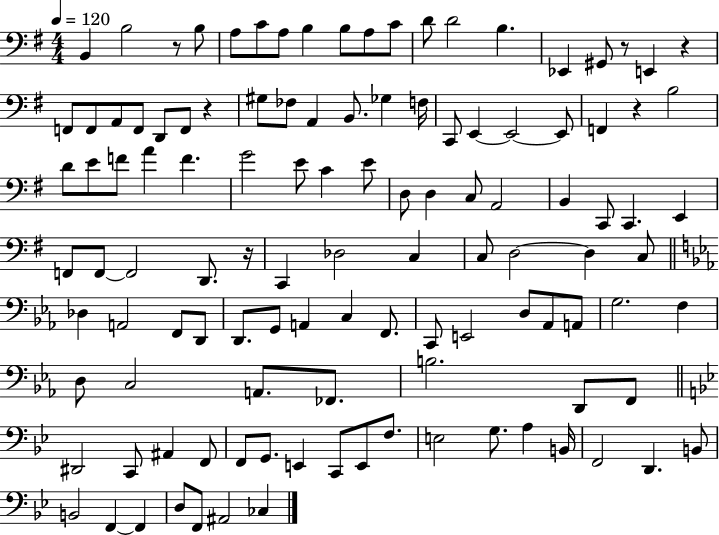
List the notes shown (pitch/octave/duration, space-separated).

B2/q B3/h R/e B3/e A3/e C4/e A3/e B3/q B3/e A3/e C4/e D4/e D4/h B3/q. Eb2/q G#2/e R/e E2/q R/q F2/e F2/e A2/e F2/e D2/e F2/e R/q G#3/e Fb3/e A2/q B2/e. Gb3/q F3/s C2/e E2/q E2/h E2/e F2/q R/q B3/h D4/e E4/e F4/e A4/q F4/q. G4/h E4/e C4/q E4/e D3/e D3/q C3/e A2/h B2/q C2/e C2/q. E2/q F2/e F2/e F2/h D2/e. R/s C2/q Db3/h C3/q C3/e D3/h D3/q C3/e Db3/q A2/h F2/e D2/e D2/e. G2/e A2/q C3/q F2/e. C2/e E2/h D3/e Ab2/e A2/e G3/h. F3/q D3/e C3/h A2/e. Fb2/e. B3/h. D2/e F2/e D#2/h C2/e A#2/q F2/e F2/e G2/e. E2/q C2/e E2/e F3/e. E3/h G3/e. A3/q B2/s F2/h D2/q. B2/e B2/h F2/q F2/q D3/e F2/e A#2/h Cb3/q